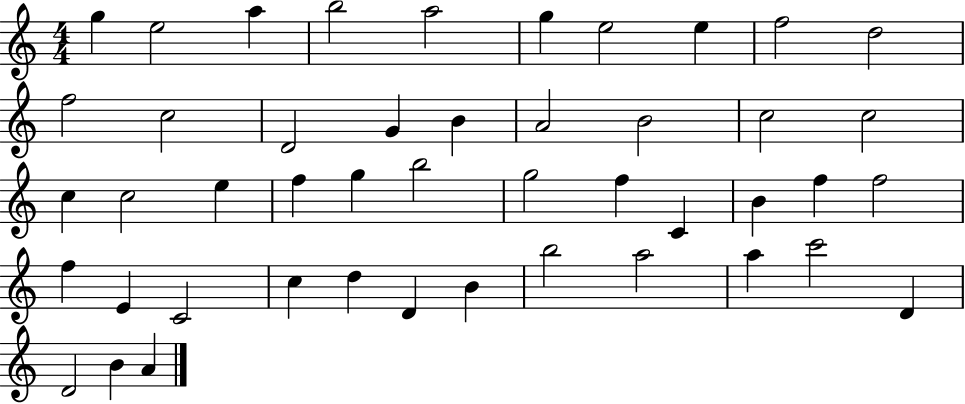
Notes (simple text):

G5/q E5/h A5/q B5/h A5/h G5/q E5/h E5/q F5/h D5/h F5/h C5/h D4/h G4/q B4/q A4/h B4/h C5/h C5/h C5/q C5/h E5/q F5/q G5/q B5/h G5/h F5/q C4/q B4/q F5/q F5/h F5/q E4/q C4/h C5/q D5/q D4/q B4/q B5/h A5/h A5/q C6/h D4/q D4/h B4/q A4/q